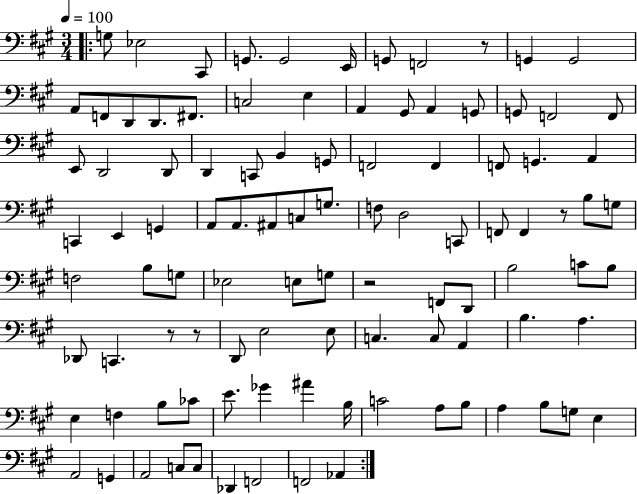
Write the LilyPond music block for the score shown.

{
  \clef bass
  \numericTimeSignature
  \time 3/4
  \key a \major
  \tempo 4 = 100
  \repeat volta 2 { \bar ".|:" g8 ees2 cis,8 | g,8. g,2 e,16 | g,8 f,2 r8 | g,4 g,2 | \break a,8 f,8 d,8 d,8. fis,8. | c2 e4 | a,4 gis,8 a,4 g,8 | g,8 f,2 f,8 | \break e,8 d,2 d,8 | d,4 c,8 b,4 g,8 | f,2 f,4 | f,8 g,4. a,4 | \break c,4 e,4 g,4 | a,8 a,8. ais,8 c8 g8. | f8 d2 c,8 | f,8 f,4 r8 b8 g8 | \break f2 b8 g8 | ees2 e8 g8 | r2 f,8 d,8 | b2 c'8 b8 | \break des,8 c,4. r8 r8 | d,8 e2 e8 | c4. c8 a,4 | b4. a4. | \break e4 f4 b8 ces'8 | e'8. ges'4 ais'4 b16 | c'2 a8 b8 | a4 b8 g8 e4 | \break a,2 g,4 | a,2 c8 c8 | des,4 f,2 | f,2 aes,4 | \break }
}